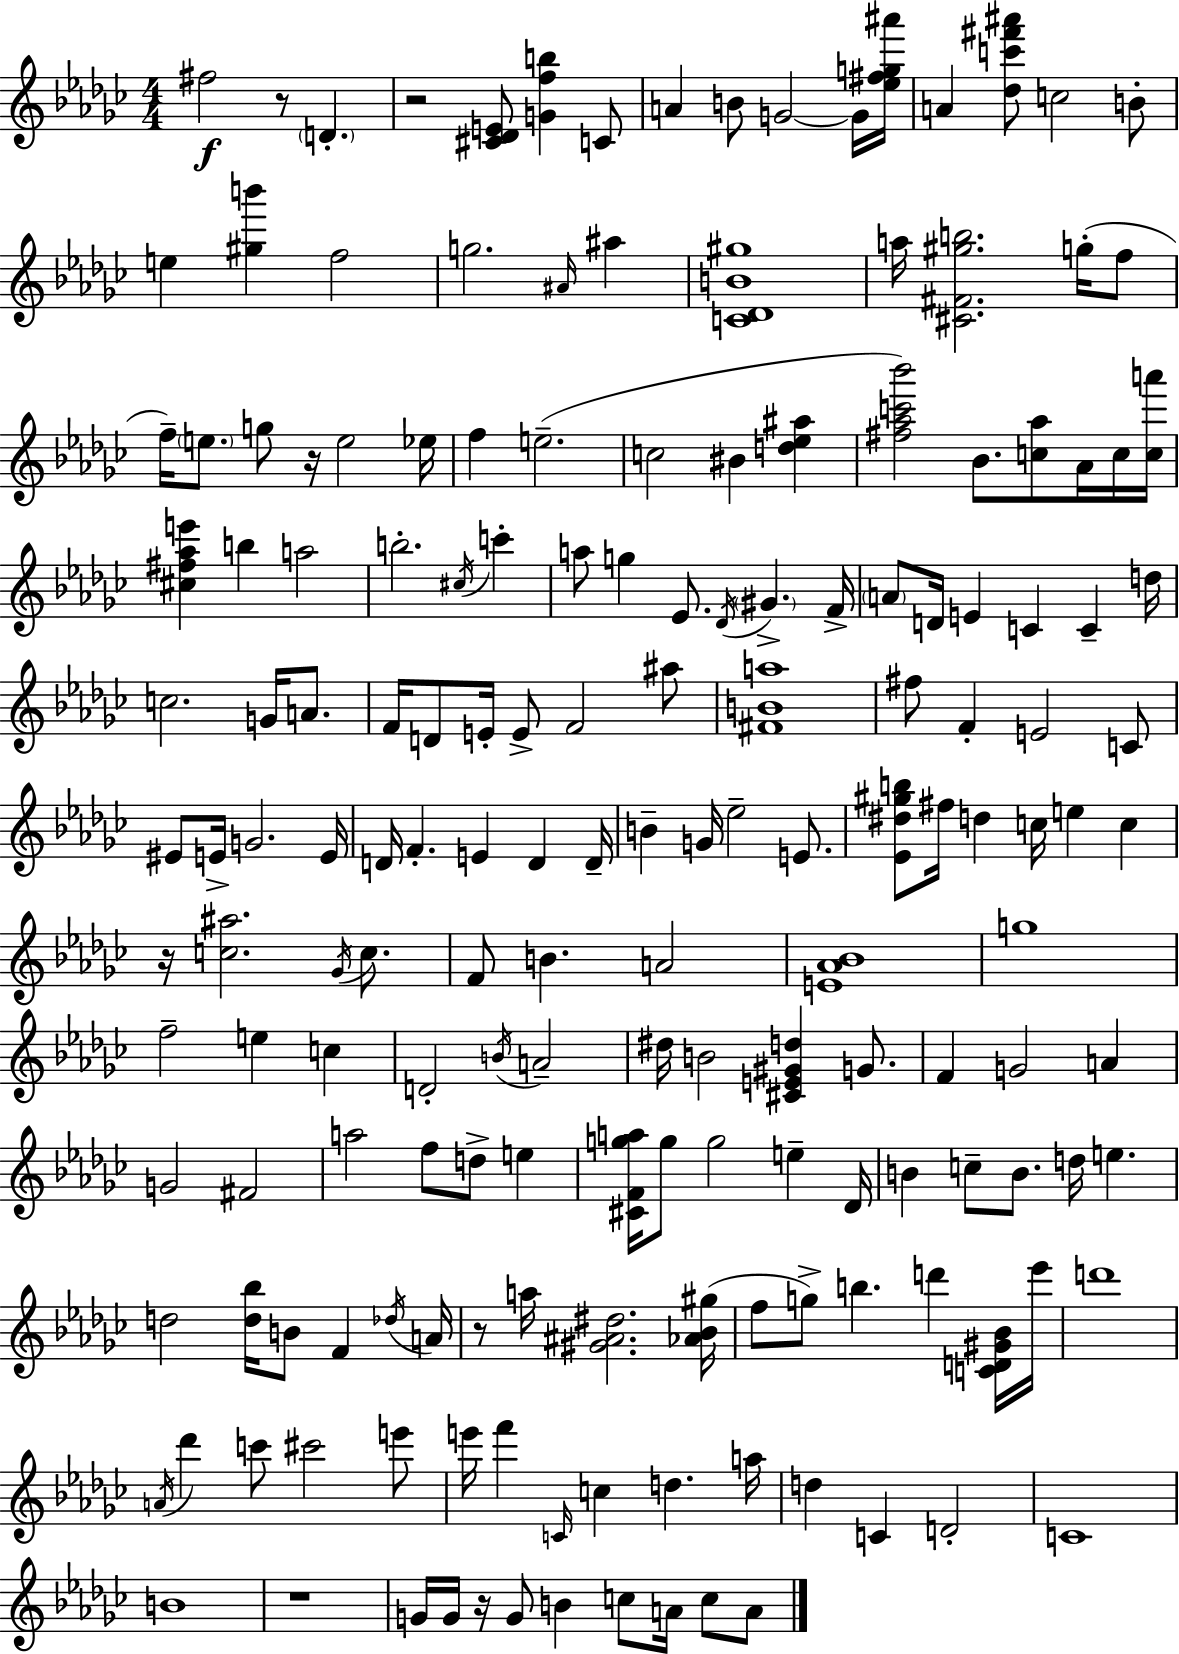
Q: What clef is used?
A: treble